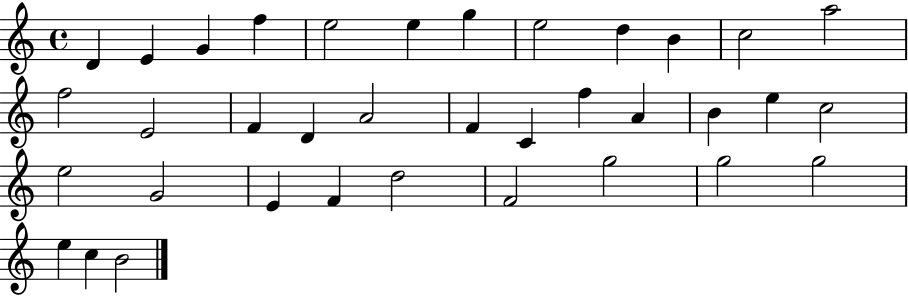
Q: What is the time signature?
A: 4/4